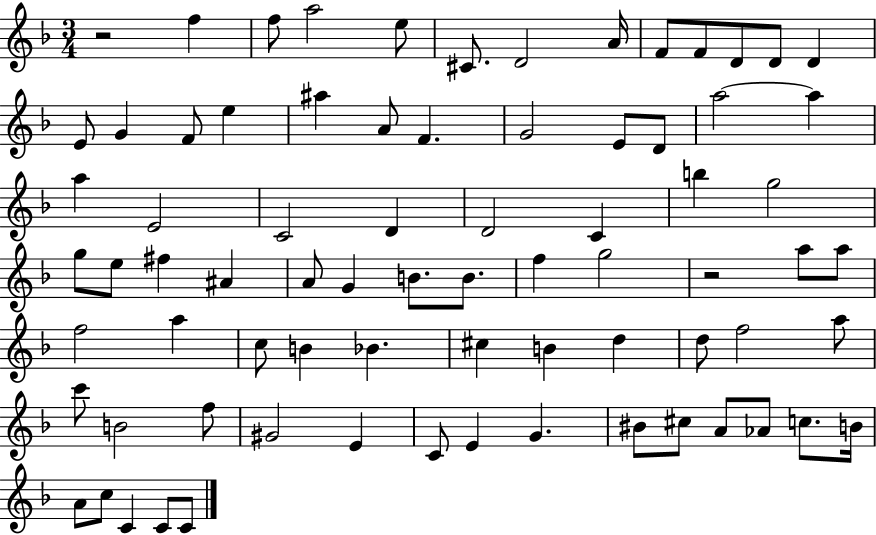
R/h F5/q F5/e A5/h E5/e C#4/e. D4/h A4/s F4/e F4/e D4/e D4/e D4/q E4/e G4/q F4/e E5/q A#5/q A4/e F4/q. G4/h E4/e D4/e A5/h A5/q A5/q E4/h C4/h D4/q D4/h C4/q B5/q G5/h G5/e E5/e F#5/q A#4/q A4/e G4/q B4/e. B4/e. F5/q G5/h R/h A5/e A5/e F5/h A5/q C5/e B4/q Bb4/q. C#5/q B4/q D5/q D5/e F5/h A5/e C6/e B4/h F5/e G#4/h E4/q C4/e E4/q G4/q. B#4/e C#5/e A4/e Ab4/e C5/e. B4/s A4/e C5/e C4/q C4/e C4/e